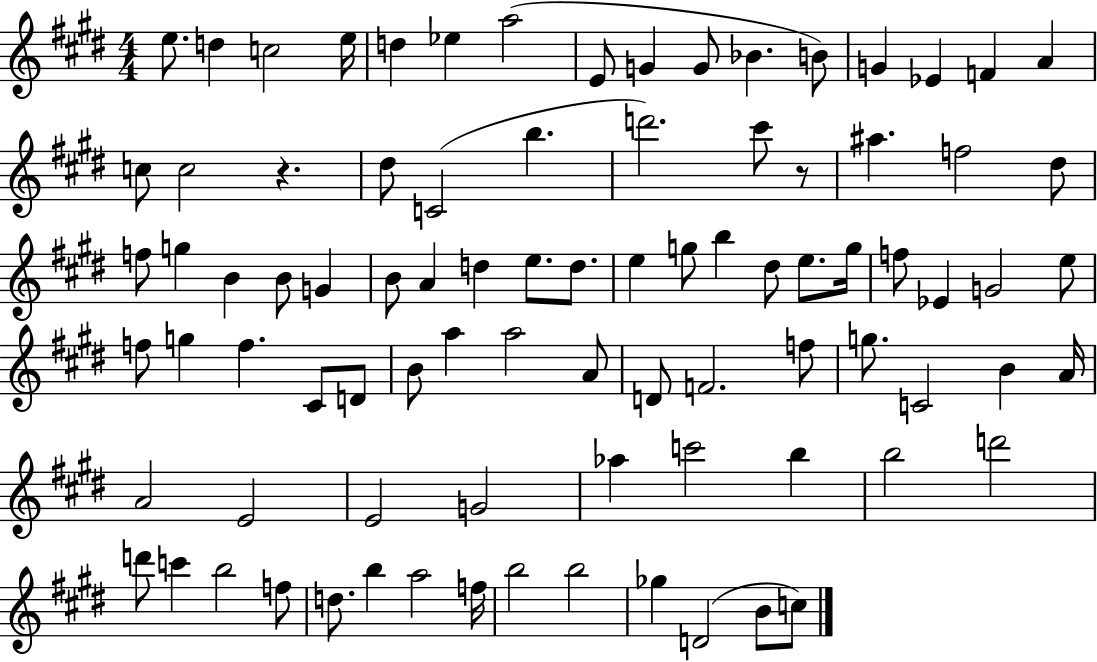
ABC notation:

X:1
T:
M:4/4
L:1/8
K:E
e3/2 =d2 =c4 e/2 | =d2 _e2 (a4 | E =G2 =G _B3 =B) | =G2 _E2 =F2 A2 |
=c =c4 z3 | d (=C4 b3 | =d'6) c' z | ^a3 =f4 d |
=f =g2 B2 B =G2 | B A2 =d2 e3/2 =d3/2 | e2 =g b2 d e3/2 =g/2 | =f _E2 =G4 =e |
=f =g2 =f3 C =D | B a2 a4 A | =D =F6 =f | =g3/2 =C4 B2 A/2 |
A4 E4 | E4 =G4 | _a2 =c'4 b2 | b4 =d'4 |
=d' =c'2 b4 =f | =d3/2 b2 a4 =f/2 | b4 b4 | _g2 (=D4 B =c) |]